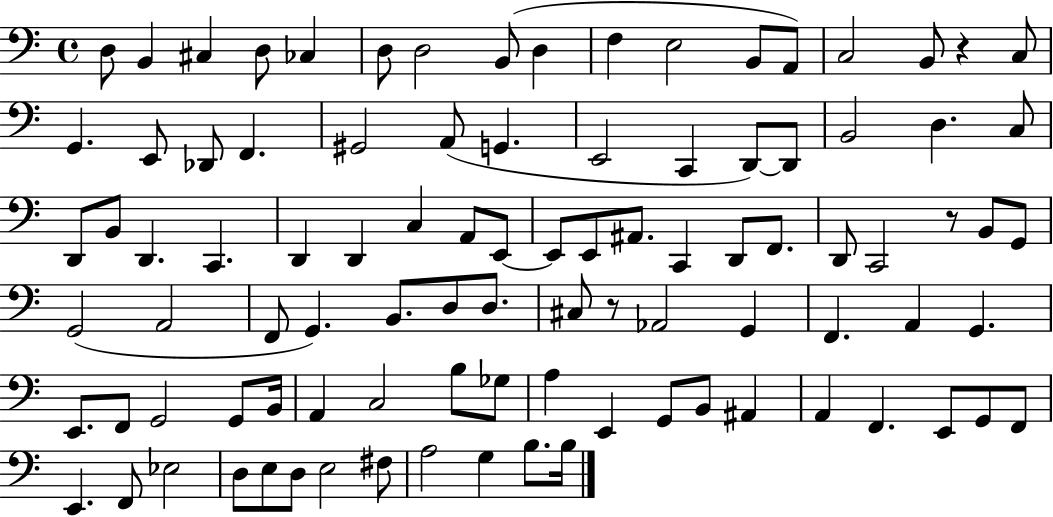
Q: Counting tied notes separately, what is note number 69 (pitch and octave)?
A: C3